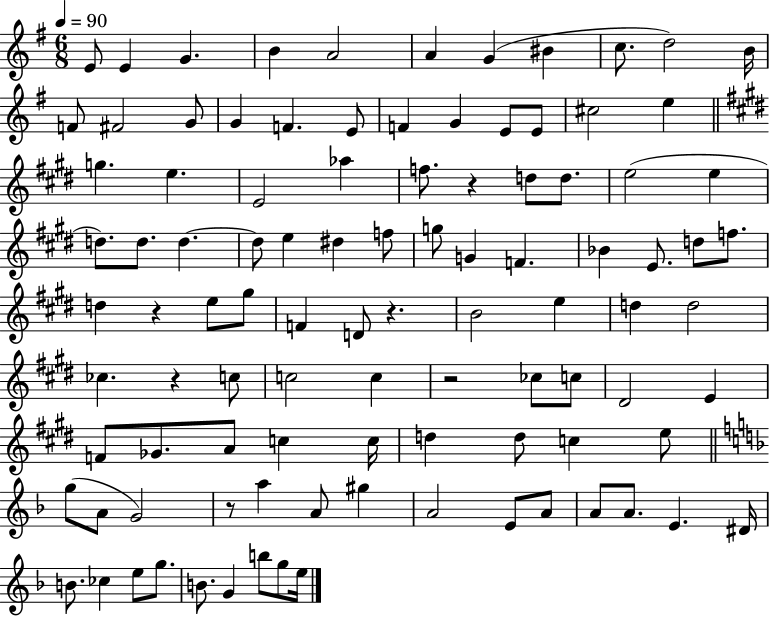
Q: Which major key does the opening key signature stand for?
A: G major